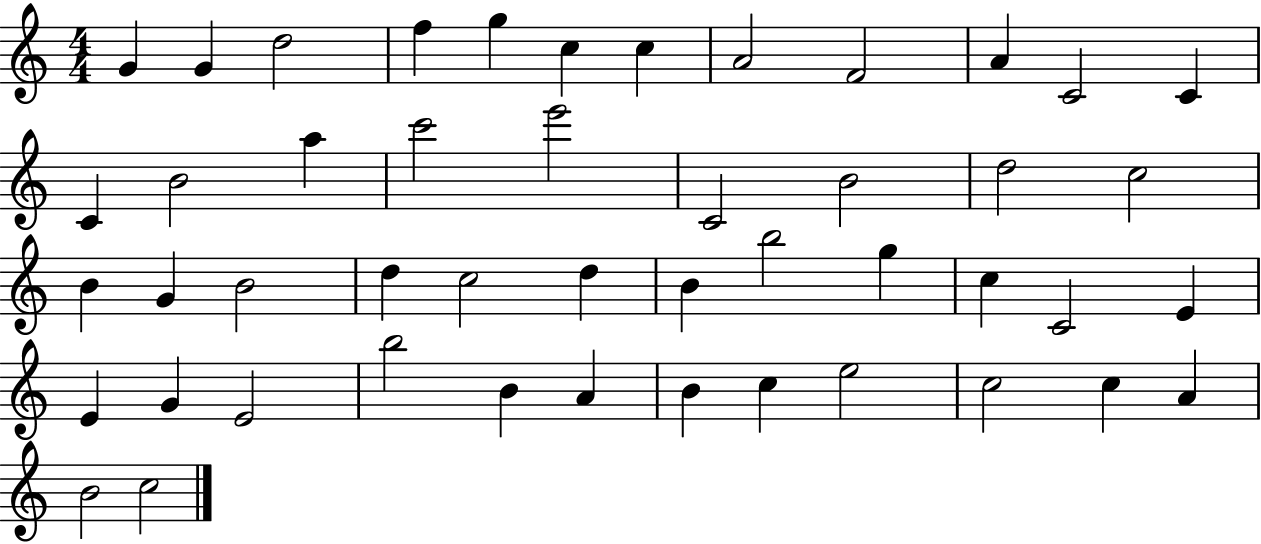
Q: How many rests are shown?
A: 0